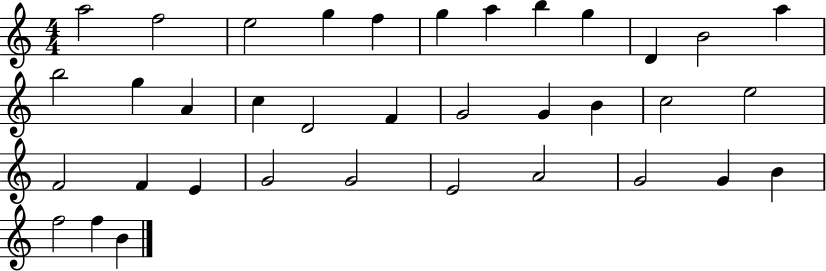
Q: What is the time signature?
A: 4/4